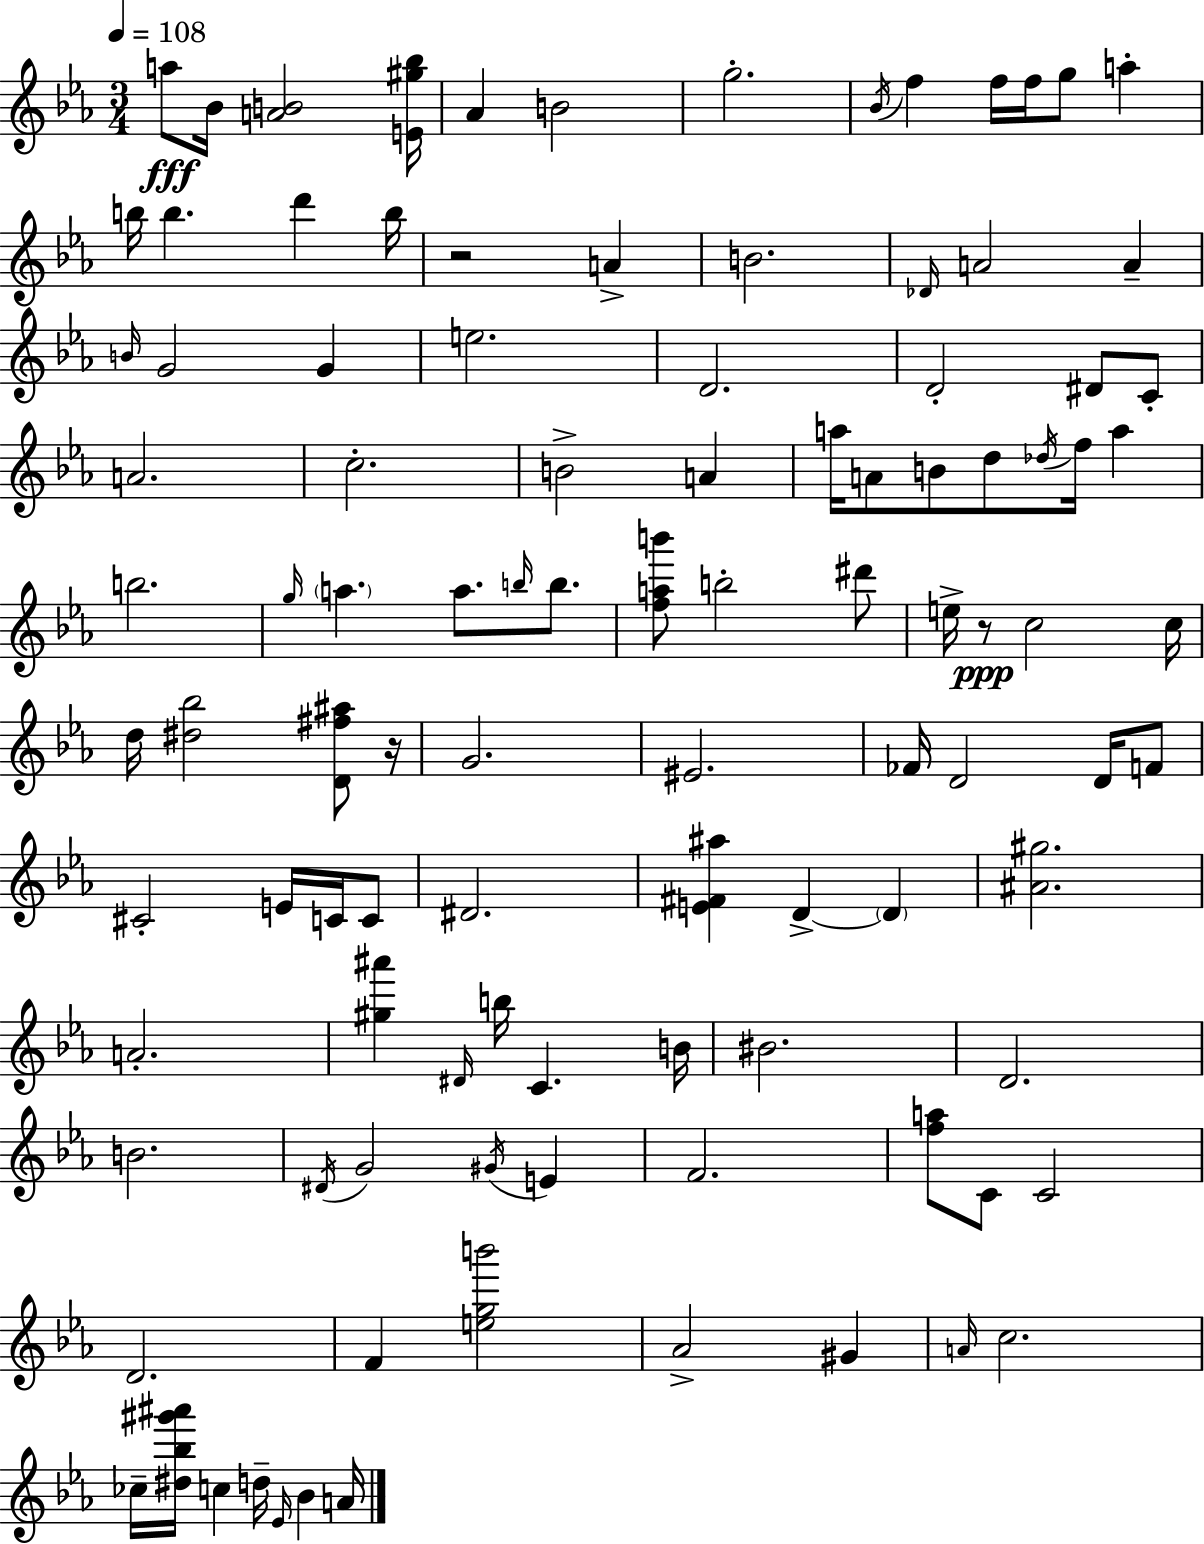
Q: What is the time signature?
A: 3/4